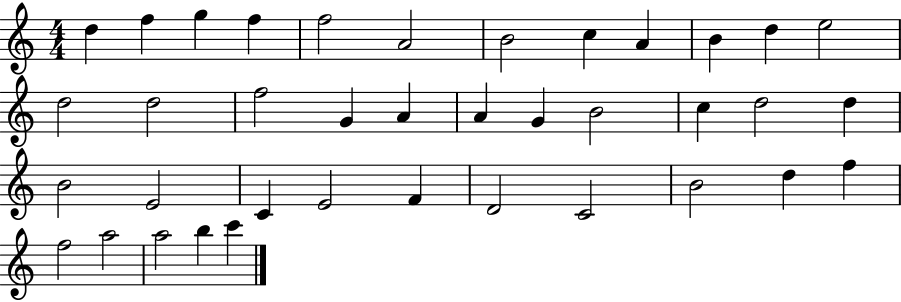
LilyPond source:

{
  \clef treble
  \numericTimeSignature
  \time 4/4
  \key c \major
  d''4 f''4 g''4 f''4 | f''2 a'2 | b'2 c''4 a'4 | b'4 d''4 e''2 | \break d''2 d''2 | f''2 g'4 a'4 | a'4 g'4 b'2 | c''4 d''2 d''4 | \break b'2 e'2 | c'4 e'2 f'4 | d'2 c'2 | b'2 d''4 f''4 | \break f''2 a''2 | a''2 b''4 c'''4 | \bar "|."
}